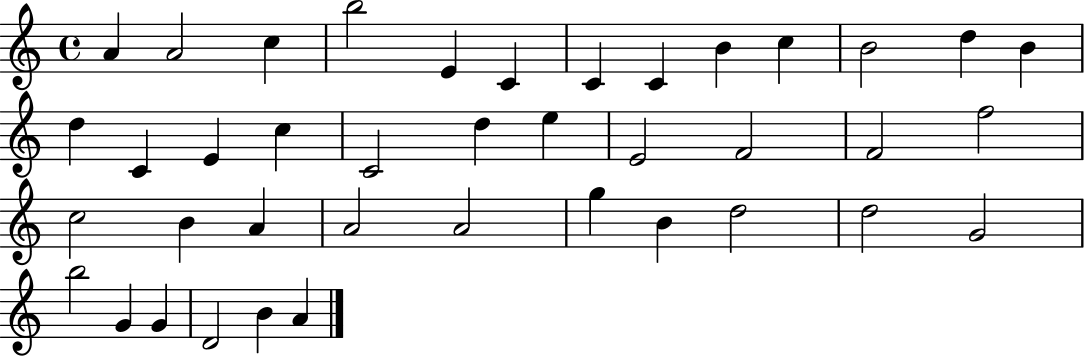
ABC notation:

X:1
T:
M:C
L:1/8
K:C
A2 A4 c2 | b4 E2 C2 | C2 C2 B2 c2 | B4 d2 B2 |
d2 C2 E2 c2 | C4 d2 e2 | E4 F4 | F4 f4 |
c4 B2 A2 | A4 A4 | g2 B2 d4 | d4 G4 |
b4 G2 G2 | D4 B2 A2 |]